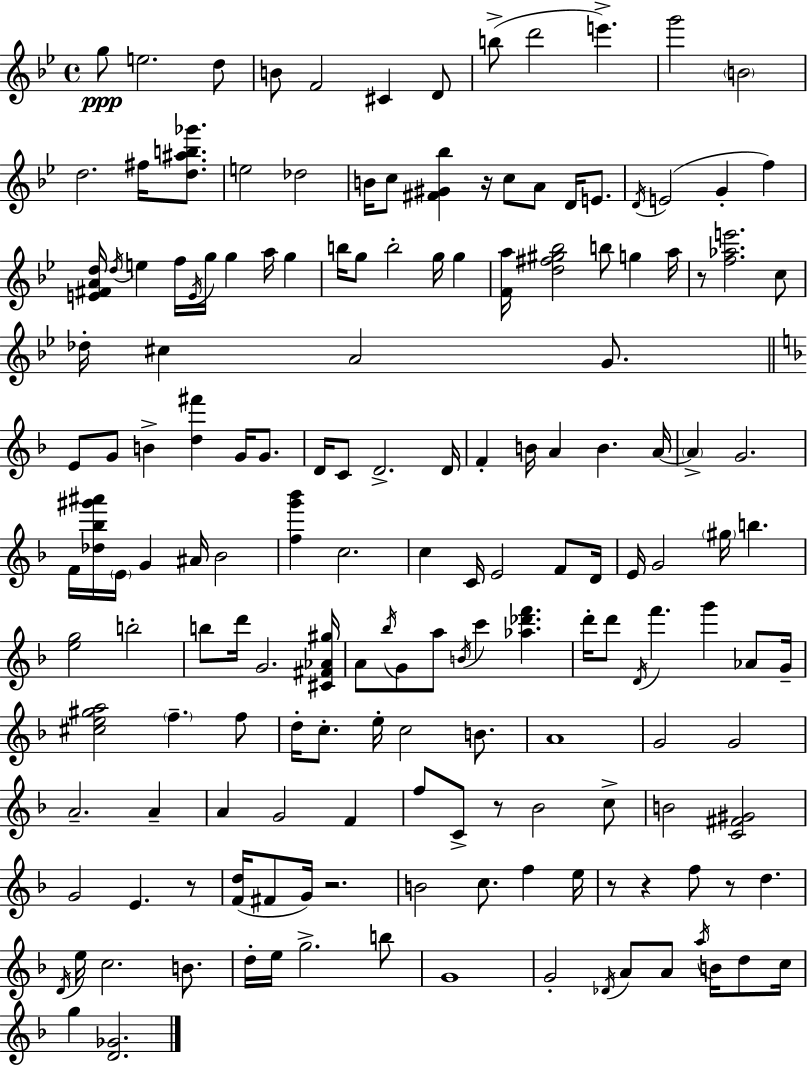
{
  \clef treble
  \time 4/4
  \defaultTimeSignature
  \key g \minor
  g''8\ppp e''2. d''8 | b'8 f'2 cis'4 d'8 | b''8->( d'''2 e'''4.->) | g'''2 \parenthesize b'2 | \break d''2. fis''16 <d'' ais'' b'' ges'''>8. | e''2 des''2 | b'16 c''8 <fis' gis' bes''>4 r16 c''8 a'8 d'16 e'8. | \acciaccatura { d'16 } e'2( g'4-. f''4) | \break <e' fis' a' d''>16 \acciaccatura { d''16 } e''4 f''16 \acciaccatura { e'16 } g''16 g''4 a''16 g''4 | b''16 g''8 b''2-. g''16 g''4 | <f' a''>16 <d'' fis'' gis'' bes''>2 b''8 g''4 a''16 | r8 <f'' aes'' e'''>2. c''8 | \break des''16-. cis''4 a'2 g'8. | \bar "||" \break \key d \minor e'8 g'8 b'4-> <d'' fis'''>4 g'16 g'8. | d'16 c'8 d'2.-> d'16 | f'4-. b'16 a'4 b'4. a'16~ | \parenthesize a'4-> g'2. | \break f'16 <des'' bes'' gis''' ais'''>16 \parenthesize e'16 g'4 ais'16 bes'2 | <f'' g''' bes'''>4 c''2. | c''4 c'16 e'2 f'8 d'16 | e'16 g'2 \parenthesize gis''16 b''4. | \break <e'' g''>2 b''2-. | b''8 d'''16 g'2. <cis' fis' aes' gis''>16 | a'8 \acciaccatura { bes''16 } g'8 a''8 \acciaccatura { b'16 } c'''4 <aes'' des''' f'''>4. | d'''16-. d'''8 \acciaccatura { d'16 } f'''4. g'''4 aes'8 g'16-- | \break <cis'' e'' gis'' a''>2 \parenthesize f''4.-- f''8 | d''16-. c''8.-. e''16-. c''2 b'8. | a'1 | g'2 g'2 | \break a'2.-- a'4-- | a'4 g'2 f'4 | f''8 c'8-> r8 bes'2 c''8-> | b'2 <c' fis' gis'>2 | \break g'2 e'4. r8 | <f' d''>16( fis'8 g'16) r2. | b'2 c''8. f''4 e''16 | r8 r4 f''8 r8 d''4. | \break \acciaccatura { d'16 } e''16 c''2. b'8. | d''16-. e''16 g''2.-> b''8 | g'1 | g'2-. \acciaccatura { des'16 } a'8 a'8 \acciaccatura { a''16 } b'16 d''8 c''16 | \break g''4 <d' ges'>2. | \bar "|."
}